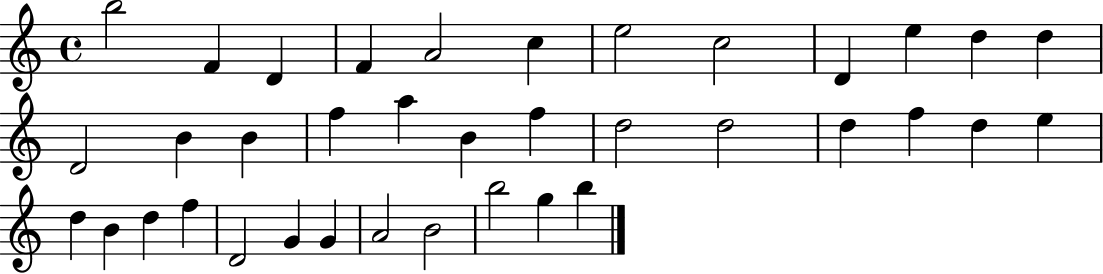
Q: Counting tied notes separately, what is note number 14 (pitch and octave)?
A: B4